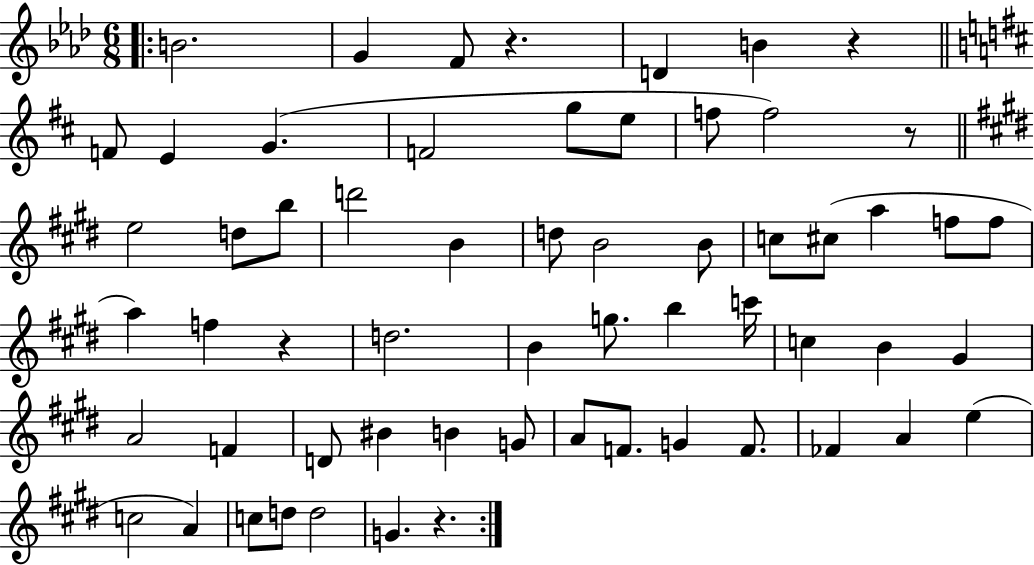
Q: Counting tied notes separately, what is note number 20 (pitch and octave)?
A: B4